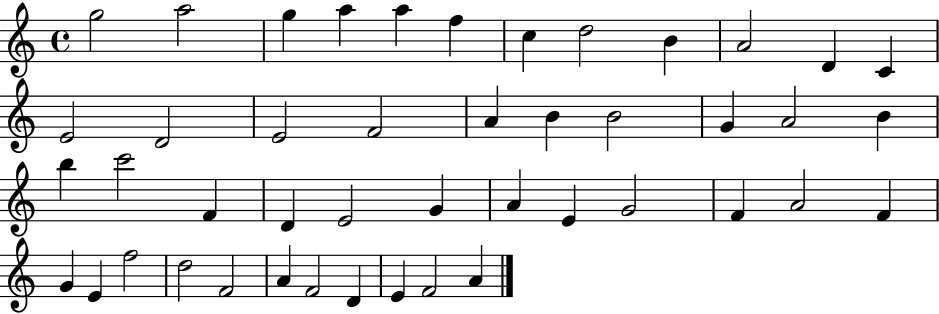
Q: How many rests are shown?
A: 0